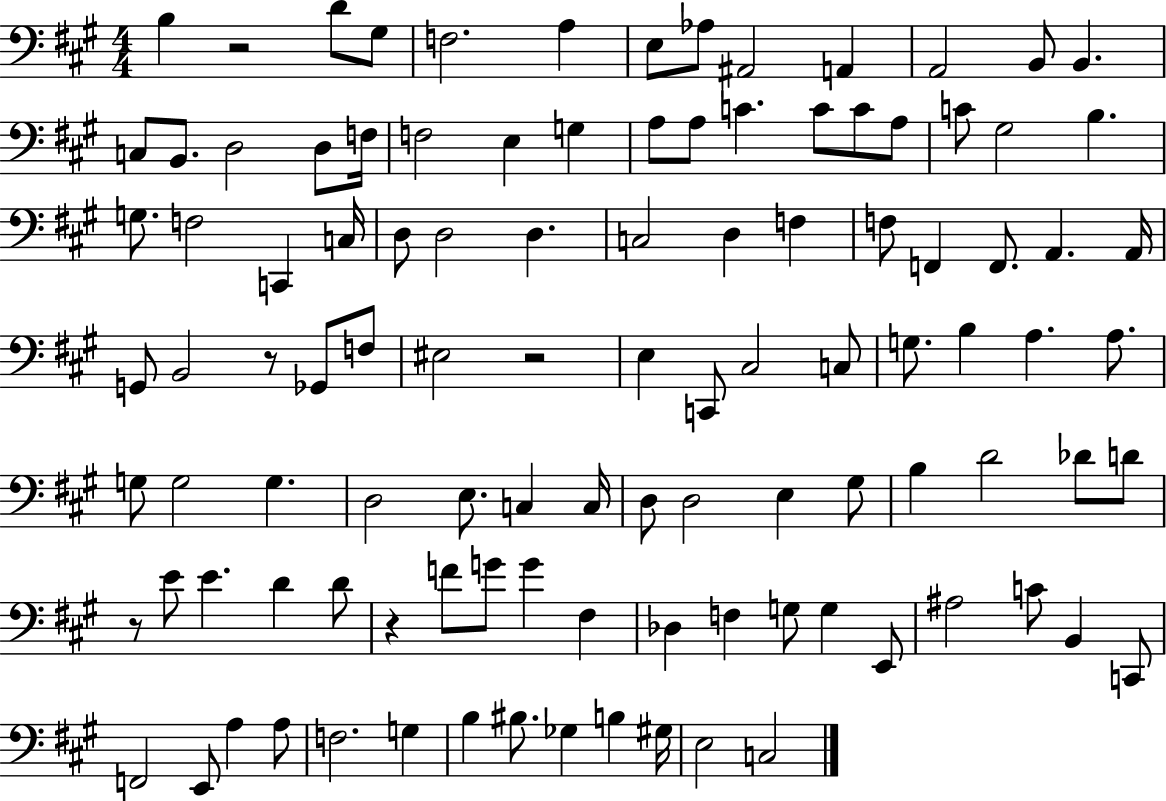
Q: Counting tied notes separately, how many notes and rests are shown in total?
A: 107